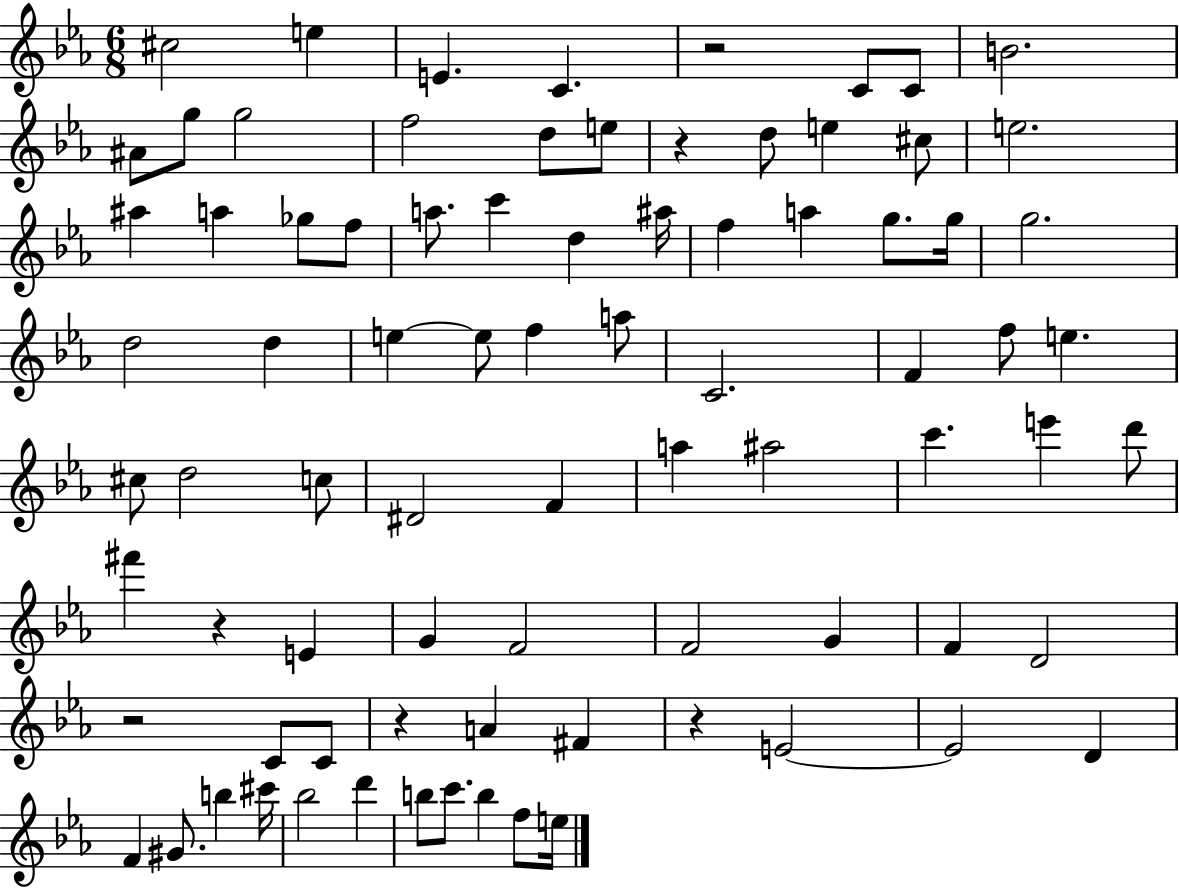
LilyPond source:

{
  \clef treble
  \numericTimeSignature
  \time 6/8
  \key ees \major
  cis''2 e''4 | e'4. c'4. | r2 c'8 c'8 | b'2. | \break ais'8 g''8 g''2 | f''2 d''8 e''8 | r4 d''8 e''4 cis''8 | e''2. | \break ais''4 a''4 ges''8 f''8 | a''8. c'''4 d''4 ais''16 | f''4 a''4 g''8. g''16 | g''2. | \break d''2 d''4 | e''4~ e''8 f''4 a''8 | c'2. | f'4 f''8 e''4. | \break cis''8 d''2 c''8 | dis'2 f'4 | a''4 ais''2 | c'''4. e'''4 d'''8 | \break fis'''4 r4 e'4 | g'4 f'2 | f'2 g'4 | f'4 d'2 | \break r2 c'8 c'8 | r4 a'4 fis'4 | r4 e'2~ | e'2 d'4 | \break f'4 gis'8. b''4 cis'''16 | bes''2 d'''4 | b''8 c'''8. b''4 f''8 e''16 | \bar "|."
}